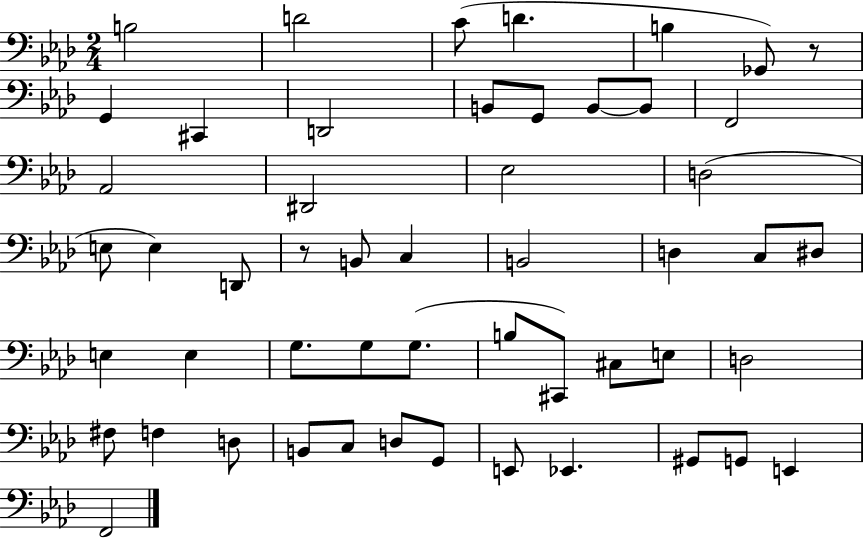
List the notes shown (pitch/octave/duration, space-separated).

B3/h D4/h C4/e D4/q. B3/q Gb2/e R/e G2/q C#2/q D2/h B2/e G2/e B2/e B2/e F2/h Ab2/h D#2/h Eb3/h D3/h E3/e E3/q D2/e R/e B2/e C3/q B2/h D3/q C3/e D#3/e E3/q E3/q G3/e. G3/e G3/e. B3/e C#2/e C#3/e E3/e D3/h F#3/e F3/q D3/e B2/e C3/e D3/e G2/e E2/e Eb2/q. G#2/e G2/e E2/q F2/h